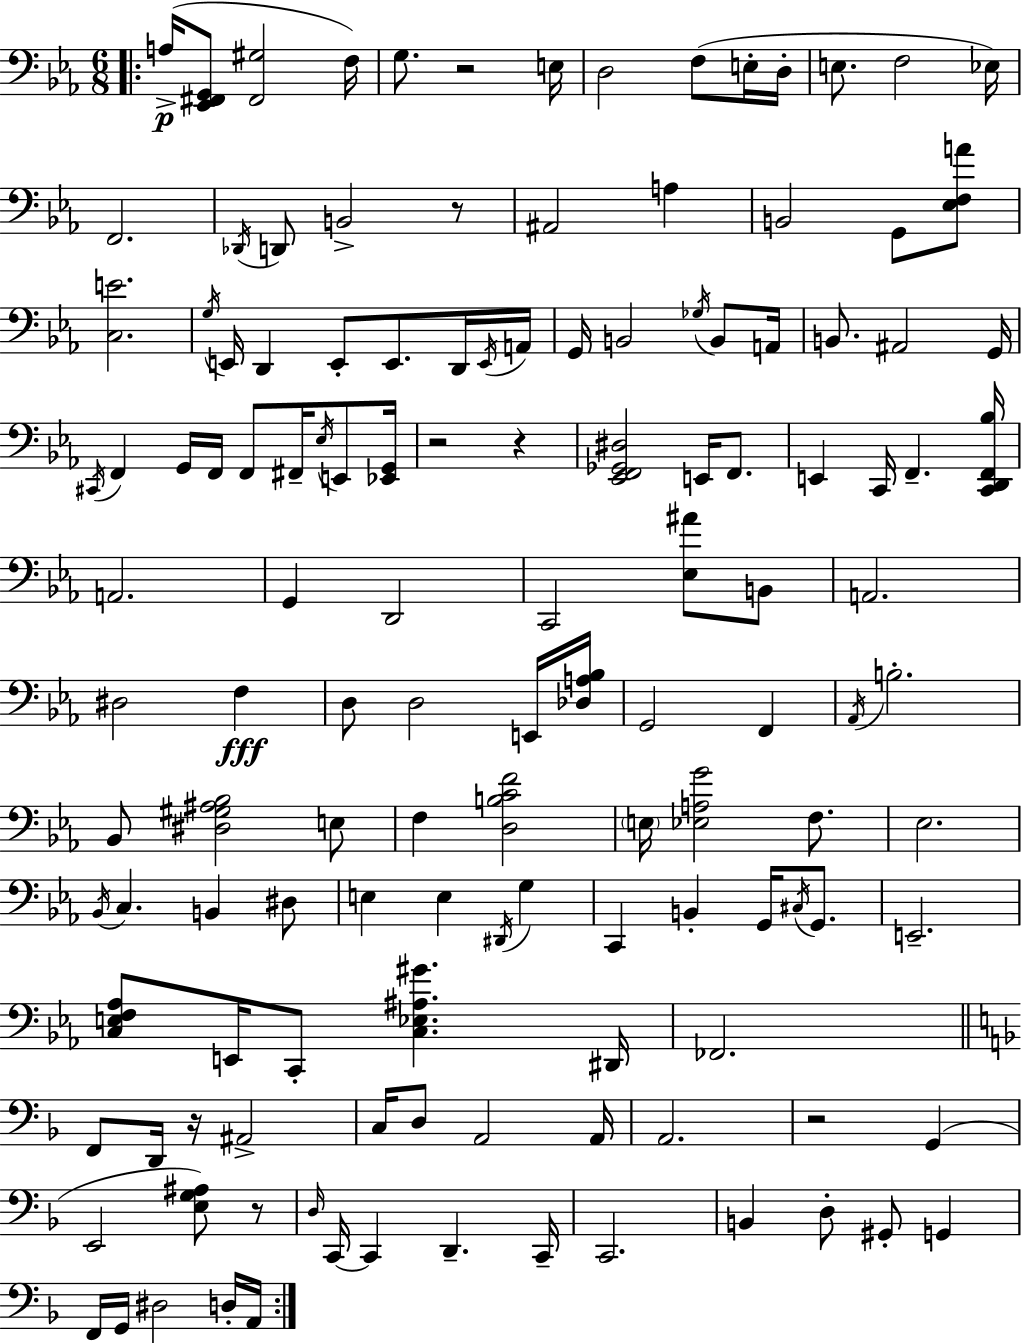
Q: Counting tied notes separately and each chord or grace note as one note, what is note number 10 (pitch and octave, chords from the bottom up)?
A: D3